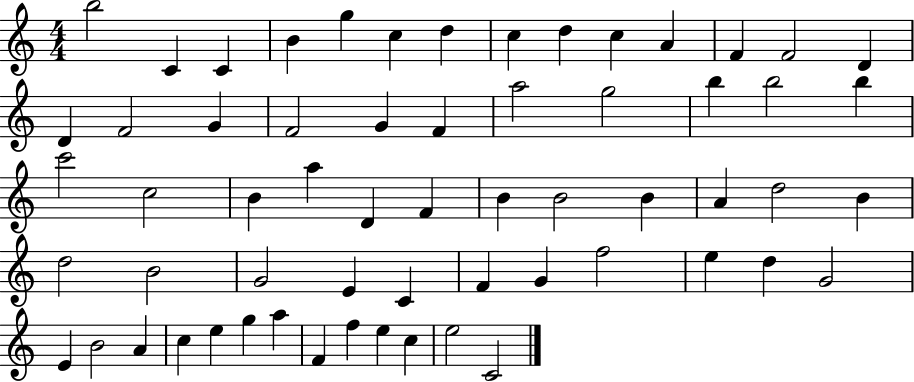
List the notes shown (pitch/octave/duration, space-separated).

B5/h C4/q C4/q B4/q G5/q C5/q D5/q C5/q D5/q C5/q A4/q F4/q F4/h D4/q D4/q F4/h G4/q F4/h G4/q F4/q A5/h G5/h B5/q B5/h B5/q C6/h C5/h B4/q A5/q D4/q F4/q B4/q B4/h B4/q A4/q D5/h B4/q D5/h B4/h G4/h E4/q C4/q F4/q G4/q F5/h E5/q D5/q G4/h E4/q B4/h A4/q C5/q E5/q G5/q A5/q F4/q F5/q E5/q C5/q E5/h C4/h